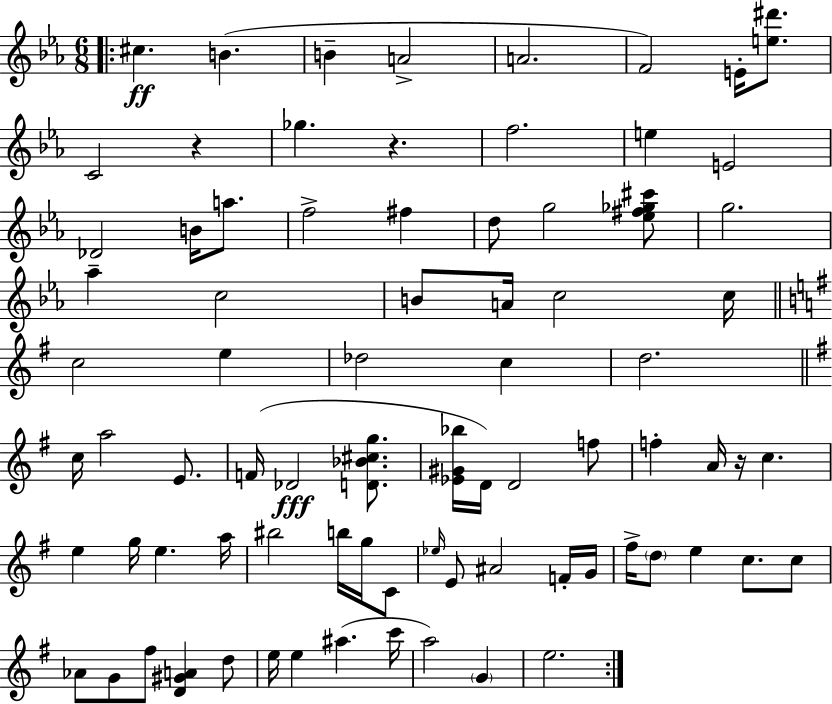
{
  \clef treble
  \numericTimeSignature
  \time 6/8
  \key c \minor
  \repeat volta 2 { \bar ".|:" cis''4.\ff b'4.( | b'4-- a'2-> | a'2. | f'2) e'16-. <e'' dis'''>8. | \break c'2 r4 | ges''4. r4. | f''2. | e''4 e'2 | \break des'2 b'16 a''8. | f''2-> fis''4 | d''8 g''2 <ees'' fis'' ges'' cis'''>8 | g''2. | \break aes''4-- c''2 | b'8 a'16 c''2 c''16 | \bar "||" \break \key g \major c''2 e''4 | des''2 c''4 | d''2. | \bar "||" \break \key g \major c''16 a''2 e'8. | f'16( des'2\fff <d' bes' cis'' g''>8. | <ees' gis' bes''>16 d'16) d'2 f''8 | f''4-. a'16 r16 c''4. | \break e''4 g''16 e''4. a''16 | bis''2 b''16 g''16 c'8 | \grace { ees''16 } e'8 ais'2 f'16-. g'16 | fis''16-> \parenthesize d''8 e''4 c''8. c''8 | \break aes'8 g'8 fis''8 <d' gis' a'>4 d''8 | e''16 e''4 ais''4.( c'''16 | a''2) \parenthesize g'4 | e''2. | \break }
}